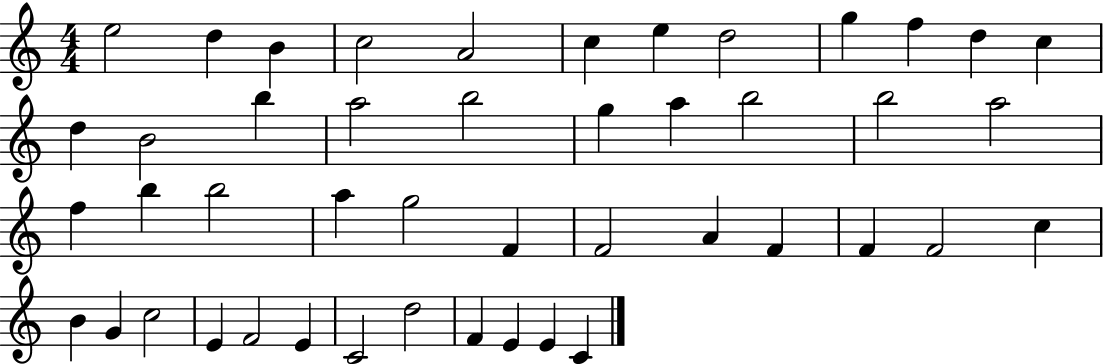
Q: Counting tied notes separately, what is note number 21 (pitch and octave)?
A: B5